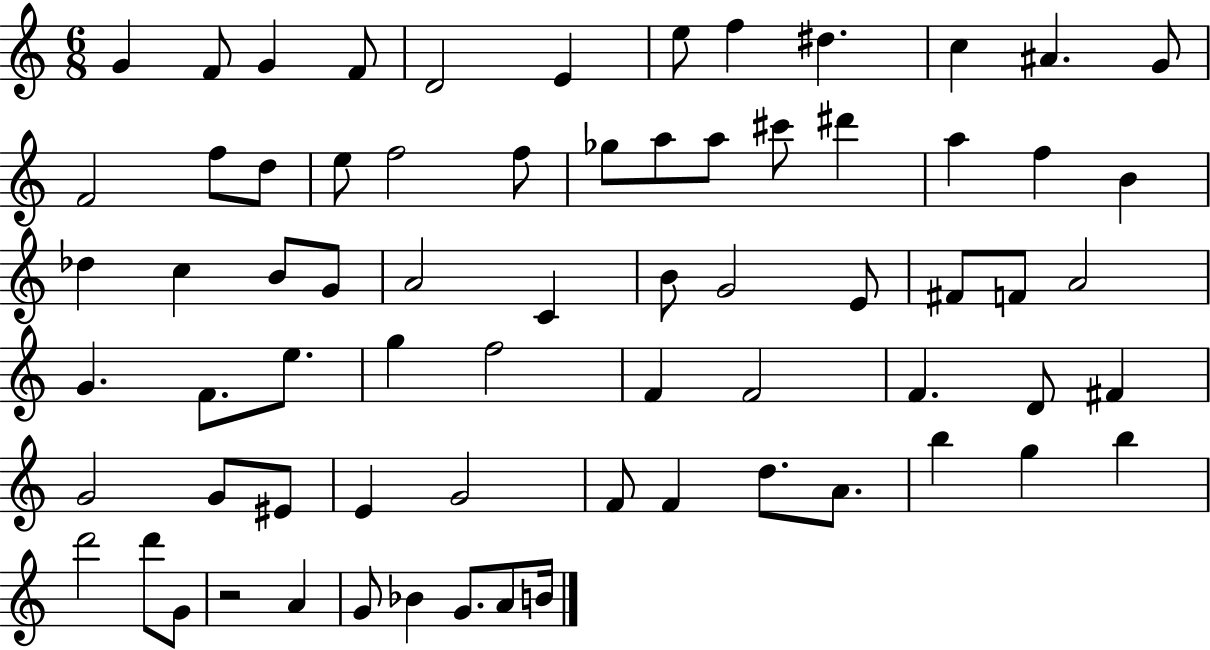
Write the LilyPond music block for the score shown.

{
  \clef treble
  \numericTimeSignature
  \time 6/8
  \key c \major
  g'4 f'8 g'4 f'8 | d'2 e'4 | e''8 f''4 dis''4. | c''4 ais'4. g'8 | \break f'2 f''8 d''8 | e''8 f''2 f''8 | ges''8 a''8 a''8 cis'''8 dis'''4 | a''4 f''4 b'4 | \break des''4 c''4 b'8 g'8 | a'2 c'4 | b'8 g'2 e'8 | fis'8 f'8 a'2 | \break g'4. f'8. e''8. | g''4 f''2 | f'4 f'2 | f'4. d'8 fis'4 | \break g'2 g'8 eis'8 | e'4 g'2 | f'8 f'4 d''8. a'8. | b''4 g''4 b''4 | \break d'''2 d'''8 g'8 | r2 a'4 | g'8 bes'4 g'8. a'8 b'16 | \bar "|."
}